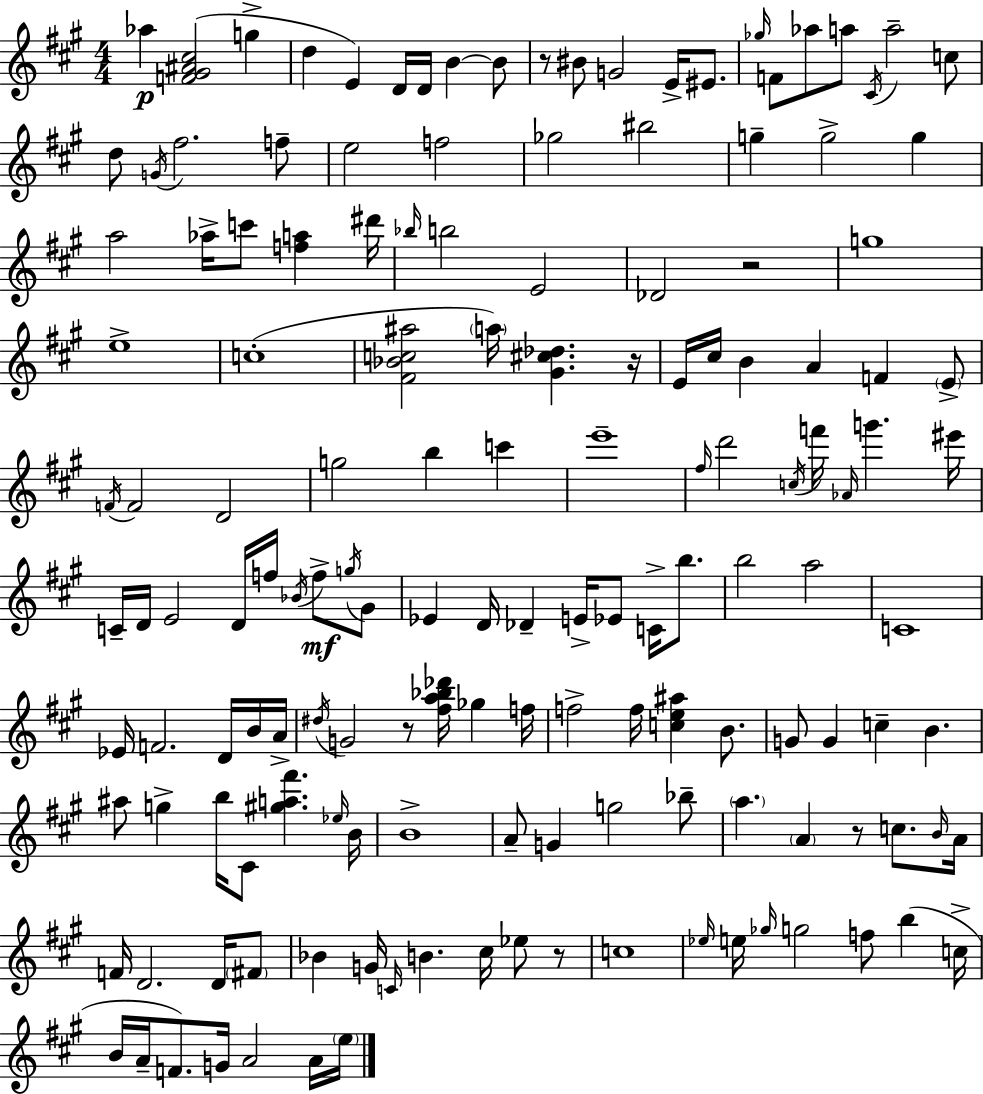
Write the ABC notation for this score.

X:1
T:
M:4/4
L:1/8
K:A
!p!_a2 ([=FG^Ac]4 !accent!=g2 | d2 E2) D/2 D/2 B2- B | z ^B =G4 !accent!E/2 ^E3/2 | {_g/2} =F _a =a {/C/2} !tenuto!=a4 =c |
d {/=G/2} f6 !tenuto!=f | e4 =f4 | _g4 ^b4 | !tenuto!=g2 !accent!=g4 =g2 |
a4 !accent!_a/2 =c' [=f=a]2 ^d'/2 | {_b/2} =b4 E4 | _D4 z4 | =g8 |
!accent!e8 | (.=c8 | [F_B=c^a]4 =a/2) [G^c_d]3 z/2 | E/2 c/2 B2 A2 =F2 !accent!E |
{/=F/2} =F4 D4 | =g4 b2 =c'2 | !tenuto!e'8 | {f/2} d'4 {/=c/2} =f'/2 {_A/2} =g'3 ^e'/2 |
!tenuto!=C/2 D/2 E4 D/2 =f/2 {/_B/2} !mf!!accent!=f {/=g/2} ^G | _E2 D/2 !tenuto!_D2 !accent!=E/2 _E !accent!=C/2 b3/2 | b4 a4 | =C8 |
_E/2 =F6 D/2 B/2 !accent!A/2 | {/^d/2} =G4 z [fa_b_d']/2 _g2 =f/2 | !accent!=f4 =f/2 [=ce^a]2 B3/2 | =G =G2 !tenuto!=c2 B3 |
^a !accent!=g2 b/2 C [^g=af']3 {_e/2} B/2 | !accent!B8 | !tenuto!A =G2 =g4 !tenuto!_b | a3 A2 z =c3/2 {B/2} A/2 |
=F/2 D6 D/2 ^F | _B2 =G/2 {=C/2} =B3 ^c/2 _e z | =c8 | {_e/2} =e/2 {_g/2} =g4 =f (b2 !accent!=c/2 |
B/2 !tenuto!A/2 =F3/2) =G/2 A4 A/2 e/2 |]